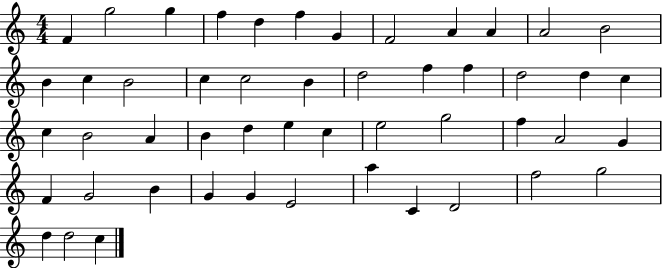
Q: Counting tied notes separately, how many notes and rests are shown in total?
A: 50